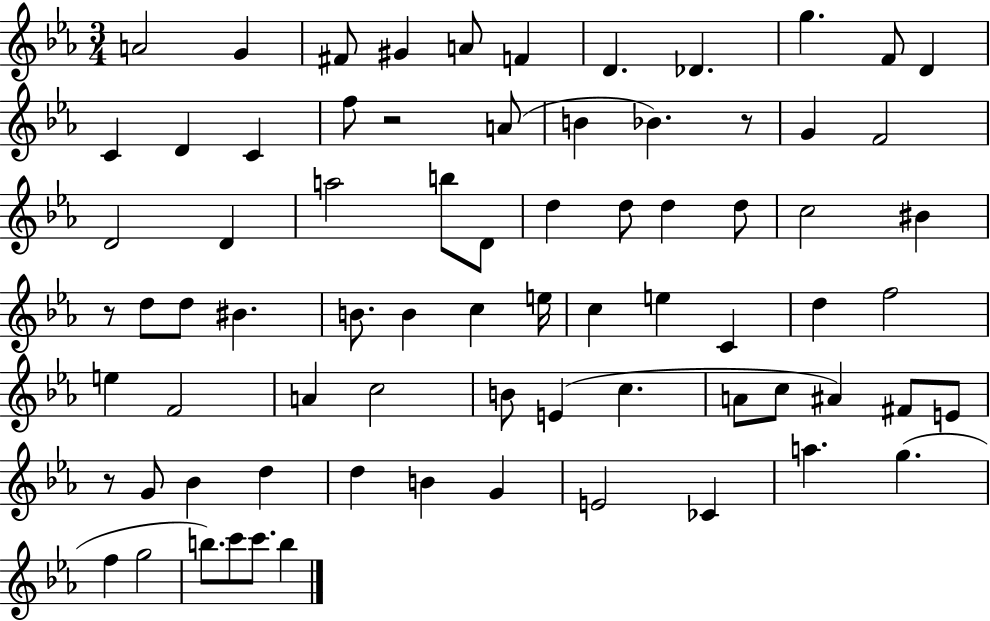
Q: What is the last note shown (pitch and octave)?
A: B5